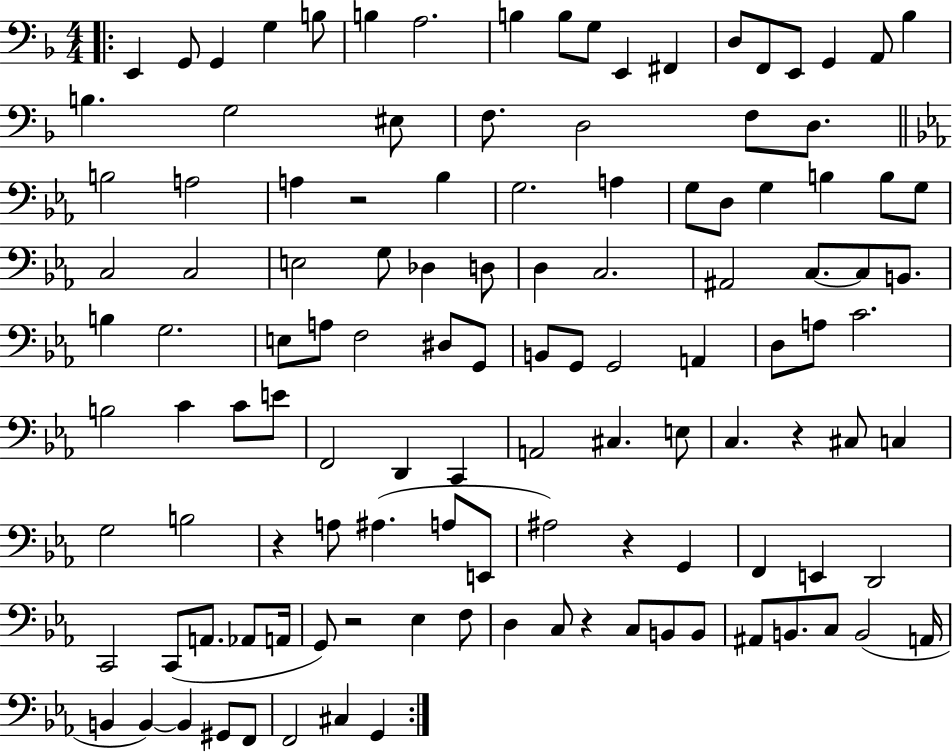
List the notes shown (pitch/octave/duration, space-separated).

E2/q G2/e G2/q G3/q B3/e B3/q A3/h. B3/q B3/e G3/e E2/q F#2/q D3/e F2/e E2/e G2/q A2/e Bb3/q B3/q. G3/h E#3/e F3/e. D3/h F3/e D3/e. B3/h A3/h A3/q R/h Bb3/q G3/h. A3/q G3/e D3/e G3/q B3/q B3/e G3/e C3/h C3/h E3/h G3/e Db3/q D3/e D3/q C3/h. A#2/h C3/e. C3/e B2/e. B3/q G3/h. E3/e A3/e F3/h D#3/e G2/e B2/e G2/e G2/h A2/q D3/e A3/e C4/h. B3/h C4/q C4/e E4/e F2/h D2/q C2/q A2/h C#3/q. E3/e C3/q. R/q C#3/e C3/q G3/h B3/h R/q A3/e A#3/q. A3/e E2/e A#3/h R/q G2/q F2/q E2/q D2/h C2/h C2/e A2/e. Ab2/e A2/s G2/e R/h Eb3/q F3/e D3/q C3/e R/q C3/e B2/e B2/e A#2/e B2/e. C3/e B2/h A2/s B2/q B2/q B2/q G#2/e F2/e F2/h C#3/q G2/q